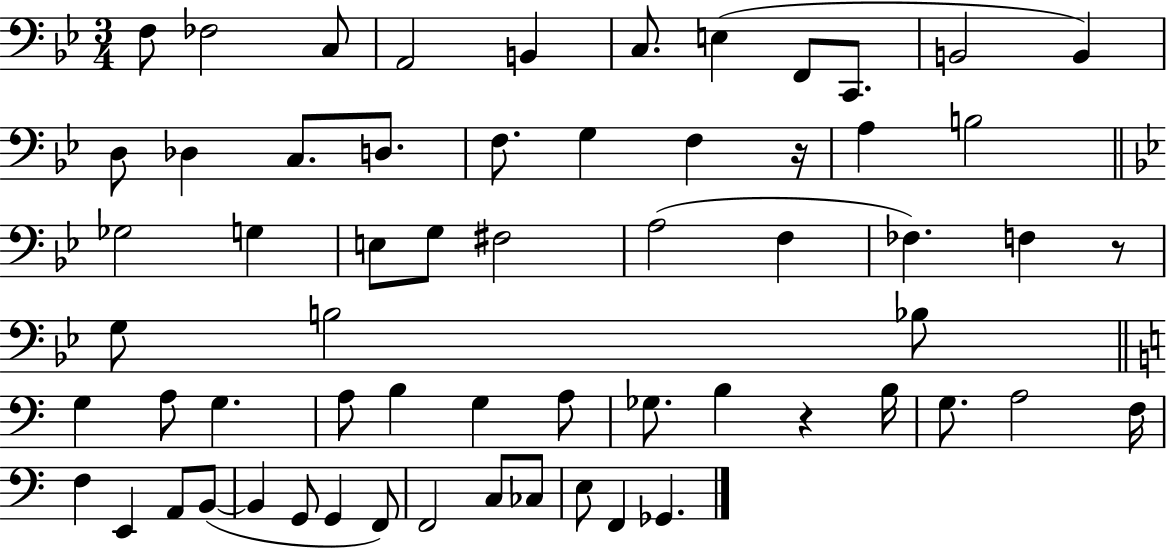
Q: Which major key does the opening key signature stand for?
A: Bb major